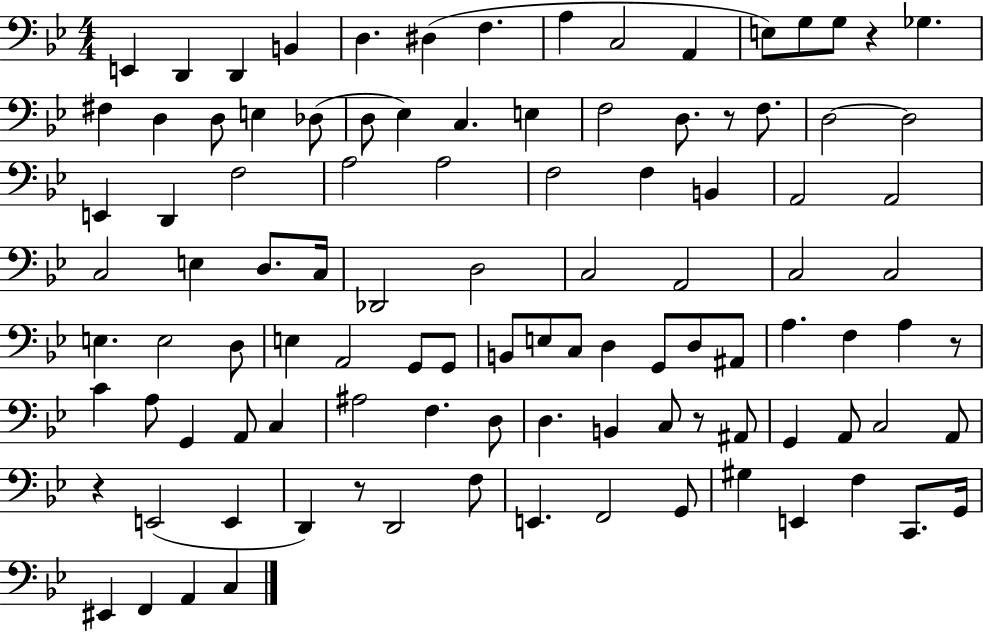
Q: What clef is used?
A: bass